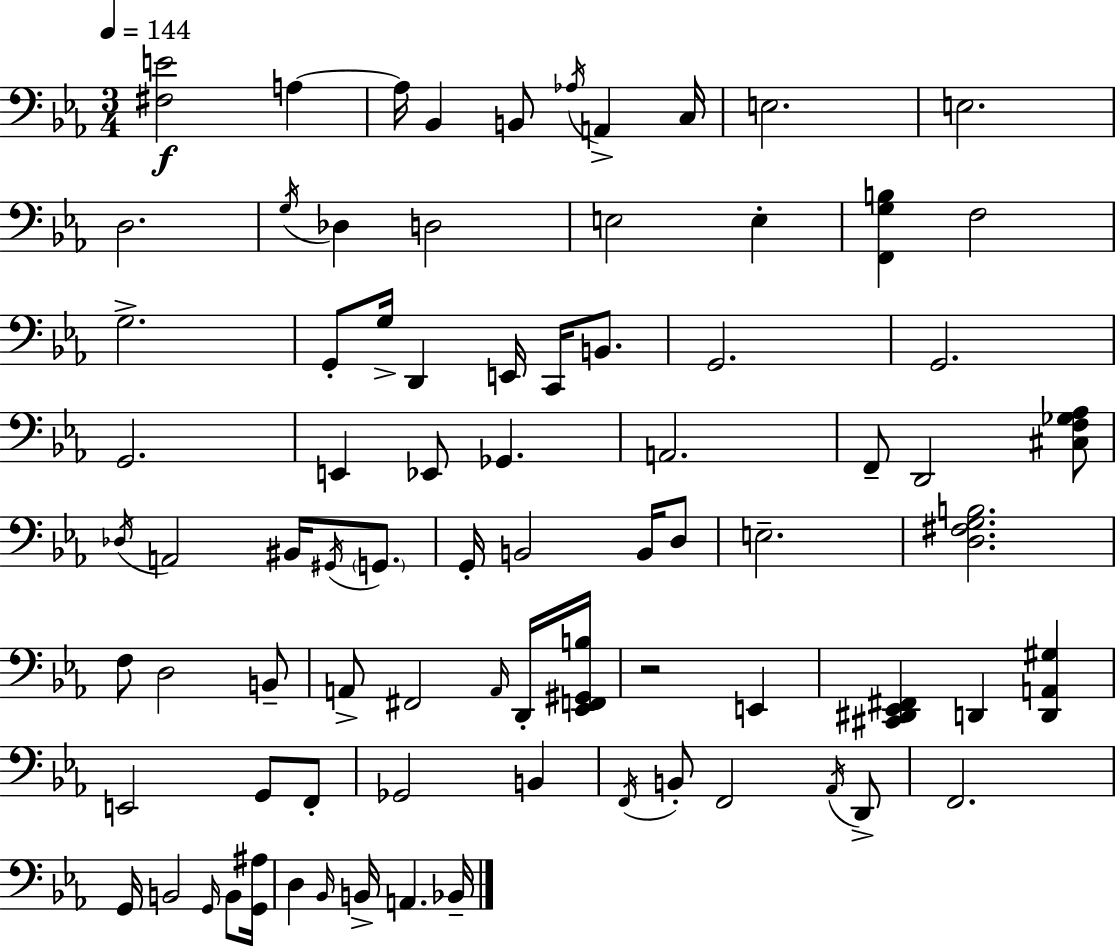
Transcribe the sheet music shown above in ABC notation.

X:1
T:
M:3/4
L:1/8
Q:1/4=144
K:Cm clef=bass
!f![^F,=E]4 =A,2- | =A,/2 B,,2 =B,, {/_A,/2} !accent!=A,,2 C,/2 | =E,6 | =E,6 |
D,6 | {/G,/2} _D,2 =D,4 | =E,4 .=E,2 | [F,,G,=B,]2 F,4 |
!accent!G,6 | .G,, !accent!G,/2 D,,2 =E,,/2 C,,/2 =B,,3/2 | G,,6 | G,,6 |
G,,6 | =E,,2 _E,, _G,,3 | =A,,6 | !tenuto!F,, D,,4 [^C,F,_G,A,] |
{/_D,/2} =A,,4 ^B,,/2 {/^G,,/2} =G,,3/2 | .G,,/2 =B,,4 =B,,/2 D, | !tenuto!=E,6 | [D,^F,G,=B,]6 |
F, D,4 !tenuto!=B,, | !accent!=A,, ^F,,4 {=A,,/2} .D,,/2 [E,,=F,,^G,,=B,]/2 | z4 =E,,2 | [^C,,^D,,E,,^F,,]2 =D,,2 [=D,,=A,,^G,]2 |
=E,,4 G,, .F,, | _G,,4 =B,,2 | {/F,,/2} .=B,, F,,4 {/A,,/2} !accent!D,, | F,,6 |
G,,/2 =B,,4 {G,,/2} =B,, [G,,^A,]/2 | D,2 {B,,/2} !accent!=B,,/2 =A,,3 !tenuto!_B,,/2 |]